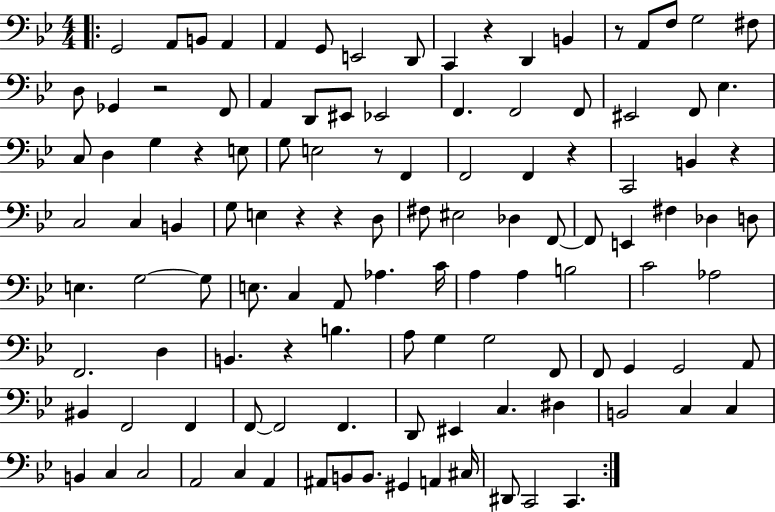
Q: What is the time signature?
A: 4/4